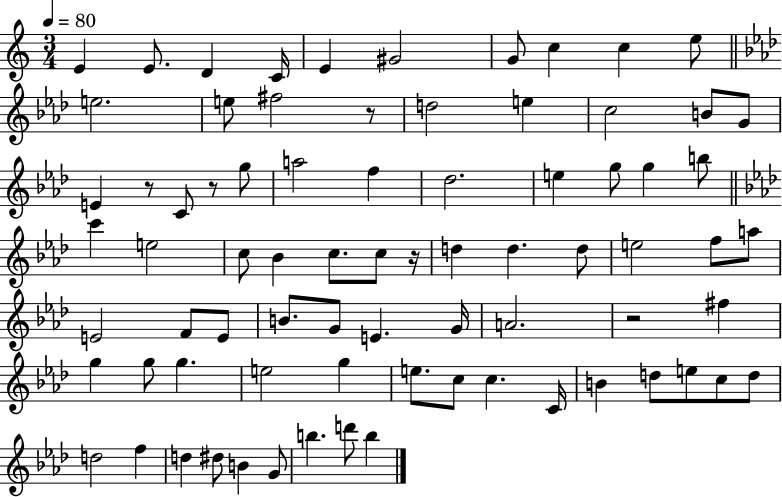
X:1
T:
M:3/4
L:1/8
Q:1/4=80
K:C
E2 E3/2 D2 C/2 | E2 ^G4 | G c2 c2 e ||
K:Fm
=e6 | =e ^f4 z | =d4 =e2 | c4 =B G |
=E2 z C z g | =a4 f2 | d6 | =e2 g g2 =b ||
K:Ab
c'2 =e4 | c B2 c3/2 c z/2 | =d2 =d3 =d | =e4 f =a |
=E4 F =E | =B3/2 G =E3 G/2 | =A6 | z4 ^f2 |
g2 g g3 | =e4 g2 | =e3/2 c c3 C/2 | =B2 =d =e c =d |
=d4 f2 | =d2 ^d =B2 G | =b3 =d' =b2 |]